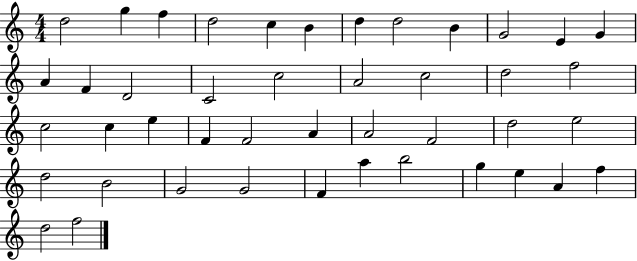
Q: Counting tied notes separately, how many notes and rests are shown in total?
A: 44